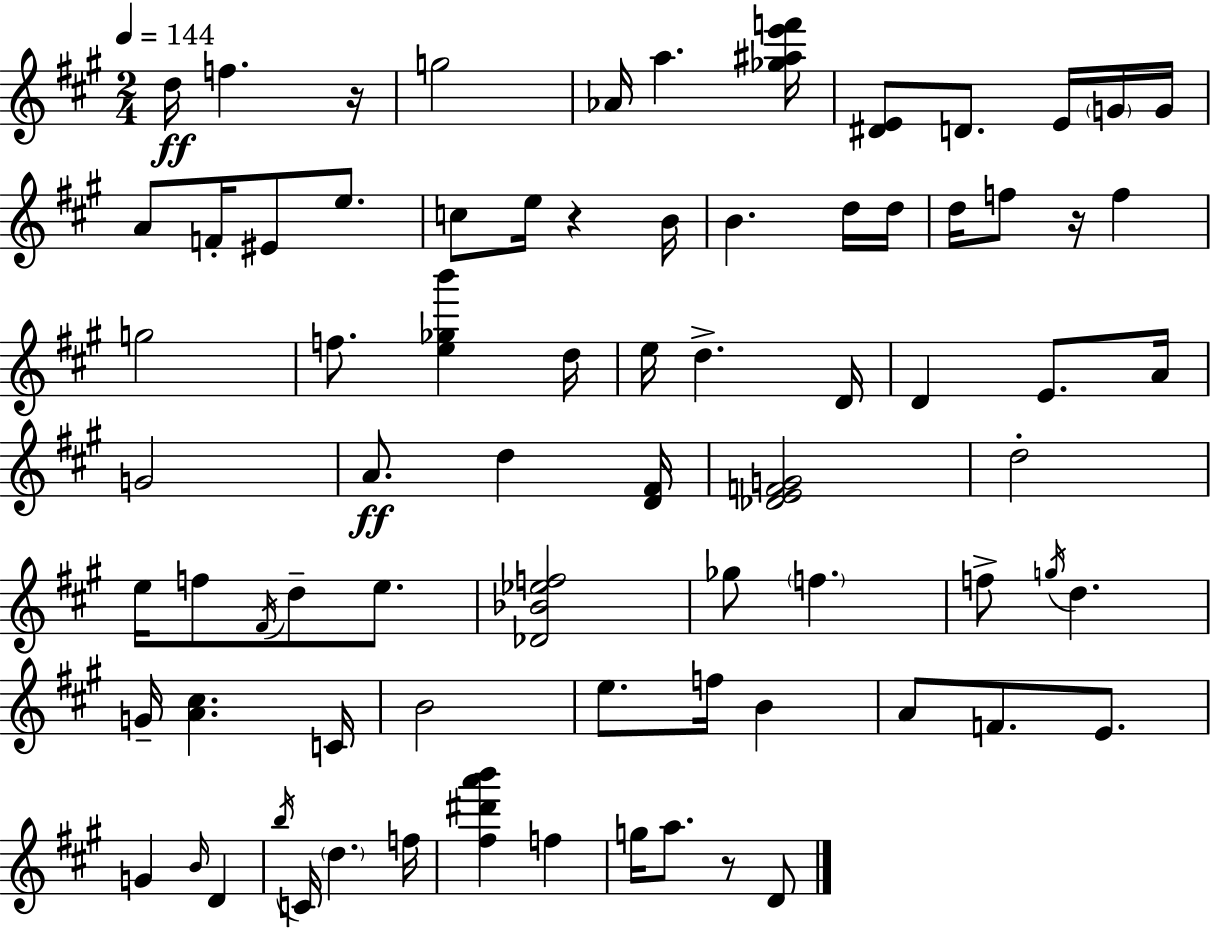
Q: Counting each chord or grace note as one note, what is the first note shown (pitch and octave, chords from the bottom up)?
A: D5